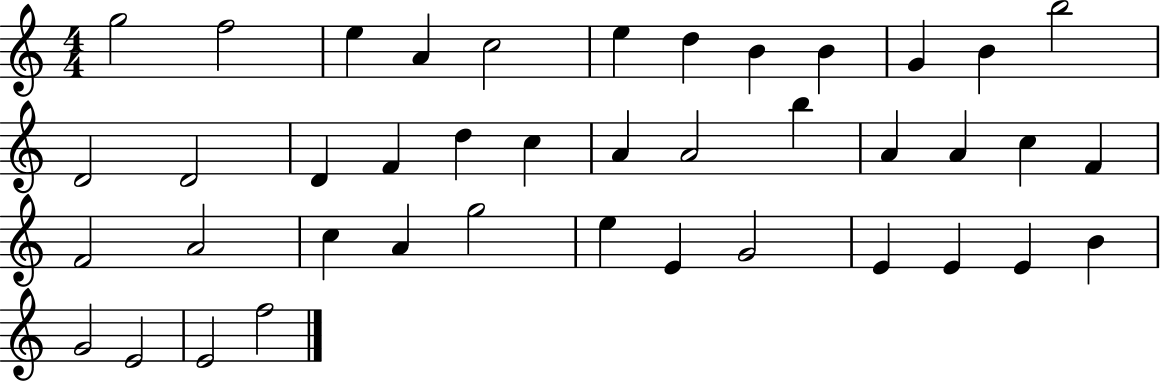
X:1
T:
M:4/4
L:1/8
K:C
g4 f4 | e2 A2 c4 | e2 d2 B2 B2 | G2 B2 b4 |
D4 D4 | D2 F2 d2 c2 | A2 A4 b2 | A2 A2 c2 F2 |
F4 A4 | c2 A2 g4 | e2 E2 G4 | E2 E2 E2 B2 |
G4 E4 | E4 f4 |]